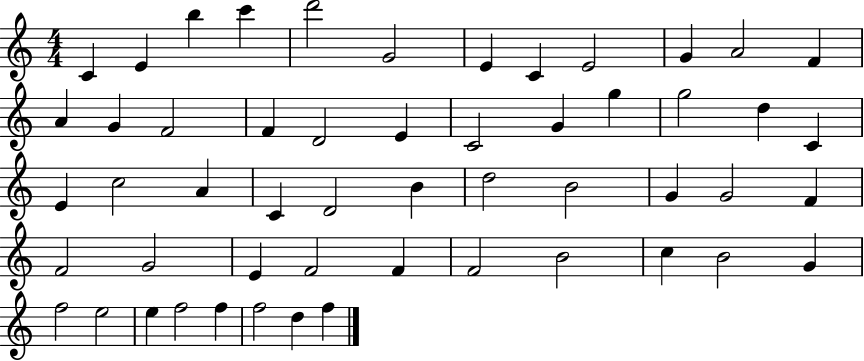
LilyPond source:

{
  \clef treble
  \numericTimeSignature
  \time 4/4
  \key c \major
  c'4 e'4 b''4 c'''4 | d'''2 g'2 | e'4 c'4 e'2 | g'4 a'2 f'4 | \break a'4 g'4 f'2 | f'4 d'2 e'4 | c'2 g'4 g''4 | g''2 d''4 c'4 | \break e'4 c''2 a'4 | c'4 d'2 b'4 | d''2 b'2 | g'4 g'2 f'4 | \break f'2 g'2 | e'4 f'2 f'4 | f'2 b'2 | c''4 b'2 g'4 | \break f''2 e''2 | e''4 f''2 f''4 | f''2 d''4 f''4 | \bar "|."
}